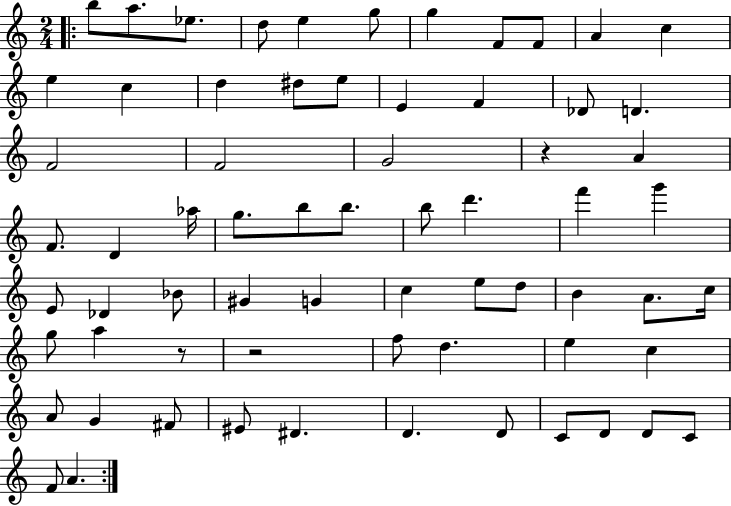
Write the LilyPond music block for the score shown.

{
  \clef treble
  \numericTimeSignature
  \time 2/4
  \key c \major
  \repeat volta 2 { \bar ".|:" b''8 a''8. ees''8. | d''8 e''4 g''8 | g''4 f'8 f'8 | a'4 c''4 | \break e''4 c''4 | d''4 dis''8 e''8 | e'4 f'4 | des'8 d'4. | \break f'2 | f'2 | g'2 | r4 a'4 | \break f'8. d'4 aes''16 | g''8. b''8 b''8. | b''8 d'''4. | f'''4 g'''4 | \break e'8 des'4 bes'8 | gis'4 g'4 | c''4 e''8 d''8 | b'4 a'8. c''16 | \break g''8 a''4 r8 | r2 | f''8 d''4. | e''4 c''4 | \break a'8 g'4 fis'8 | eis'8 dis'4. | d'4. d'8 | c'8 d'8 d'8 c'8 | \break f'8 a'4. | }
}